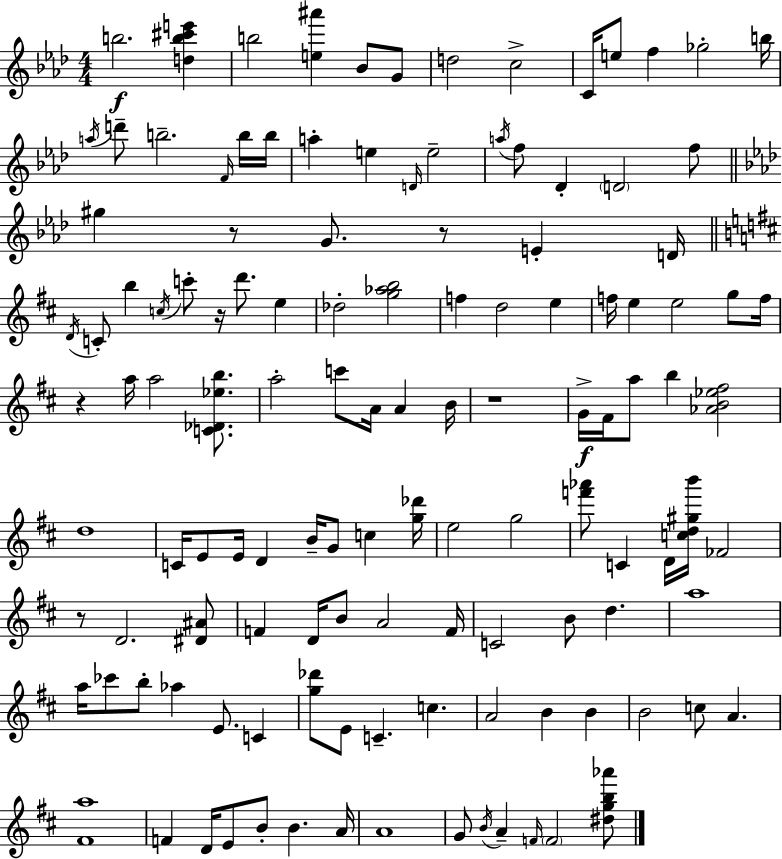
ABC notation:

X:1
T:
M:4/4
L:1/8
K:Fm
!f!=b6 [=d=b^c'=e']2 | =b4 [=e^a']2 _B G | =d4 !accent!c4 | C/2 =e f2 ._g4 =b/2 |
{/=a/2} !tenuto!=d' !tenuto!=b6 {F/2} =b/2 =b/2 | .=a2 =e2 {=D/2} !tenuto!=e4 | {/=a/2} f .D2 =D4 f ||
K:Ab
^g2 z =G3/2 z .=E2 =D/2 ||
K:Bm
{/D/2} .=C b2 {/=c/2} .=c' z/2 d'3/2 e2 | ._d4 [g_ab]4 | =f2 d4 e2 | =f/2 e2 e4 g =f/2 |
z2 a/2 a4 [=C_D_eb]3/2 | .a4 =c' A/2 A2 B/2 | z8 | !f!!accent!G/2 F/2 a b2 [_AB_ef]4 |
d8 | =C/2 E E/2 D2 !tenuto!B/2 G =c2 [g_d']/2 | e4 g4 | [=f'_a'] =C2 D/2 [=cd^gb']/2 _F4 |
z D6 [^D^A] | =F2 D/2 B A4 =F/2 | =C4 B d3 | a8 |
a/2 _c' .b _a2 E3/2 =C2 | [g_d'] E !tenuto!=C3 =c3 | A4 B2 B2 | B4 =c A3 |
[Fa]8 | =F2 D/2 E .B B3 A/2 | A8 | G {/B/2} !tenuto!A2 {=F/2} =F4 [^dgb_a'] |]